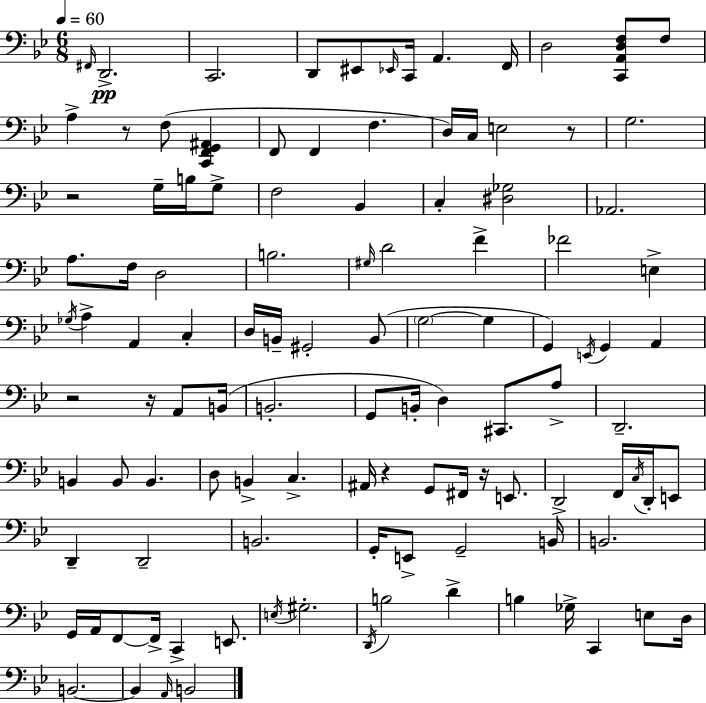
{F#2/s} D2/h. C2/h. D2/e E#2/e {Eb2/s} C2/s A2/q. F2/s D3/h [C2,A2,D3,F3]/e F3/e A3/q R/e F3/e [C2,F2,G2,A#2]/q F2/e F2/q F3/q. D3/s C3/s E3/h R/e G3/h. R/h G3/s B3/s G3/e F3/h Bb2/q C3/q [D#3,Gb3]/h Ab2/h. A3/e. F3/s D3/h B3/h. {G#3/s} D4/h F4/q Fb4/h E3/q {Gb3/s} A3/q A2/q C3/q D3/s B2/s G#2/h B2/e G3/h G3/q G2/q {E2/s} G2/q A2/q R/h R/s A2/e B2/s B2/h. G2/e B2/s D3/q C#2/e. A3/e D2/h. B2/q B2/e B2/q. D3/e B2/q C3/q. A#2/s R/q G2/e F#2/s R/s E2/e. D2/h F2/s {C3/s} D2/s E2/e D2/q D2/h B2/h. G2/s E2/e G2/h B2/s B2/h. G2/s A2/s F2/e F2/s C2/q E2/e. {E3/s} G#3/h. {D2/s} B3/h D4/q B3/q Gb3/s C2/q E3/e D3/s B2/h. B2/q {A2/s} B2/h